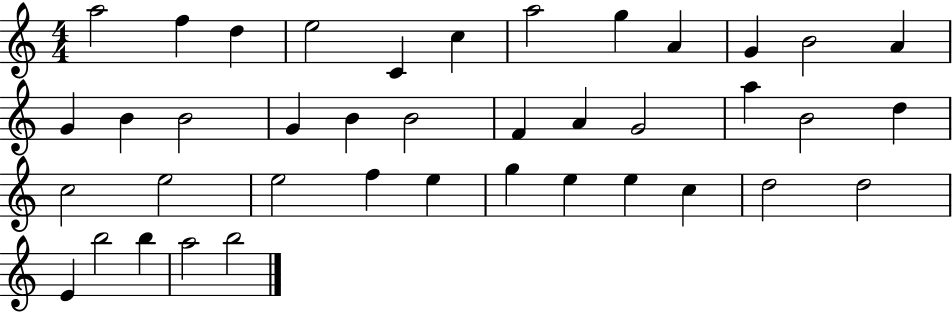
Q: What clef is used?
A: treble